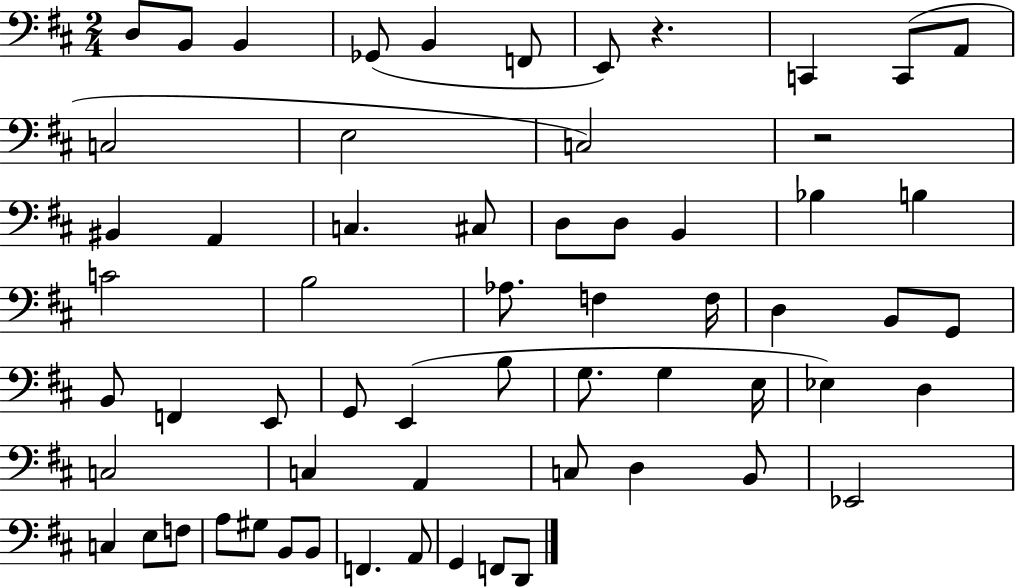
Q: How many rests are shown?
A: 2